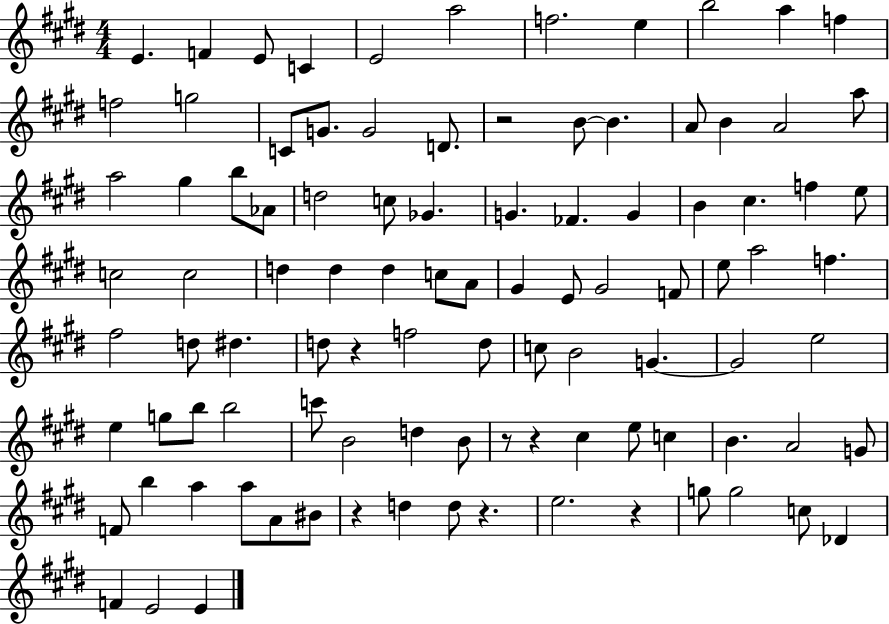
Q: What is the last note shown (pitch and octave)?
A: E4